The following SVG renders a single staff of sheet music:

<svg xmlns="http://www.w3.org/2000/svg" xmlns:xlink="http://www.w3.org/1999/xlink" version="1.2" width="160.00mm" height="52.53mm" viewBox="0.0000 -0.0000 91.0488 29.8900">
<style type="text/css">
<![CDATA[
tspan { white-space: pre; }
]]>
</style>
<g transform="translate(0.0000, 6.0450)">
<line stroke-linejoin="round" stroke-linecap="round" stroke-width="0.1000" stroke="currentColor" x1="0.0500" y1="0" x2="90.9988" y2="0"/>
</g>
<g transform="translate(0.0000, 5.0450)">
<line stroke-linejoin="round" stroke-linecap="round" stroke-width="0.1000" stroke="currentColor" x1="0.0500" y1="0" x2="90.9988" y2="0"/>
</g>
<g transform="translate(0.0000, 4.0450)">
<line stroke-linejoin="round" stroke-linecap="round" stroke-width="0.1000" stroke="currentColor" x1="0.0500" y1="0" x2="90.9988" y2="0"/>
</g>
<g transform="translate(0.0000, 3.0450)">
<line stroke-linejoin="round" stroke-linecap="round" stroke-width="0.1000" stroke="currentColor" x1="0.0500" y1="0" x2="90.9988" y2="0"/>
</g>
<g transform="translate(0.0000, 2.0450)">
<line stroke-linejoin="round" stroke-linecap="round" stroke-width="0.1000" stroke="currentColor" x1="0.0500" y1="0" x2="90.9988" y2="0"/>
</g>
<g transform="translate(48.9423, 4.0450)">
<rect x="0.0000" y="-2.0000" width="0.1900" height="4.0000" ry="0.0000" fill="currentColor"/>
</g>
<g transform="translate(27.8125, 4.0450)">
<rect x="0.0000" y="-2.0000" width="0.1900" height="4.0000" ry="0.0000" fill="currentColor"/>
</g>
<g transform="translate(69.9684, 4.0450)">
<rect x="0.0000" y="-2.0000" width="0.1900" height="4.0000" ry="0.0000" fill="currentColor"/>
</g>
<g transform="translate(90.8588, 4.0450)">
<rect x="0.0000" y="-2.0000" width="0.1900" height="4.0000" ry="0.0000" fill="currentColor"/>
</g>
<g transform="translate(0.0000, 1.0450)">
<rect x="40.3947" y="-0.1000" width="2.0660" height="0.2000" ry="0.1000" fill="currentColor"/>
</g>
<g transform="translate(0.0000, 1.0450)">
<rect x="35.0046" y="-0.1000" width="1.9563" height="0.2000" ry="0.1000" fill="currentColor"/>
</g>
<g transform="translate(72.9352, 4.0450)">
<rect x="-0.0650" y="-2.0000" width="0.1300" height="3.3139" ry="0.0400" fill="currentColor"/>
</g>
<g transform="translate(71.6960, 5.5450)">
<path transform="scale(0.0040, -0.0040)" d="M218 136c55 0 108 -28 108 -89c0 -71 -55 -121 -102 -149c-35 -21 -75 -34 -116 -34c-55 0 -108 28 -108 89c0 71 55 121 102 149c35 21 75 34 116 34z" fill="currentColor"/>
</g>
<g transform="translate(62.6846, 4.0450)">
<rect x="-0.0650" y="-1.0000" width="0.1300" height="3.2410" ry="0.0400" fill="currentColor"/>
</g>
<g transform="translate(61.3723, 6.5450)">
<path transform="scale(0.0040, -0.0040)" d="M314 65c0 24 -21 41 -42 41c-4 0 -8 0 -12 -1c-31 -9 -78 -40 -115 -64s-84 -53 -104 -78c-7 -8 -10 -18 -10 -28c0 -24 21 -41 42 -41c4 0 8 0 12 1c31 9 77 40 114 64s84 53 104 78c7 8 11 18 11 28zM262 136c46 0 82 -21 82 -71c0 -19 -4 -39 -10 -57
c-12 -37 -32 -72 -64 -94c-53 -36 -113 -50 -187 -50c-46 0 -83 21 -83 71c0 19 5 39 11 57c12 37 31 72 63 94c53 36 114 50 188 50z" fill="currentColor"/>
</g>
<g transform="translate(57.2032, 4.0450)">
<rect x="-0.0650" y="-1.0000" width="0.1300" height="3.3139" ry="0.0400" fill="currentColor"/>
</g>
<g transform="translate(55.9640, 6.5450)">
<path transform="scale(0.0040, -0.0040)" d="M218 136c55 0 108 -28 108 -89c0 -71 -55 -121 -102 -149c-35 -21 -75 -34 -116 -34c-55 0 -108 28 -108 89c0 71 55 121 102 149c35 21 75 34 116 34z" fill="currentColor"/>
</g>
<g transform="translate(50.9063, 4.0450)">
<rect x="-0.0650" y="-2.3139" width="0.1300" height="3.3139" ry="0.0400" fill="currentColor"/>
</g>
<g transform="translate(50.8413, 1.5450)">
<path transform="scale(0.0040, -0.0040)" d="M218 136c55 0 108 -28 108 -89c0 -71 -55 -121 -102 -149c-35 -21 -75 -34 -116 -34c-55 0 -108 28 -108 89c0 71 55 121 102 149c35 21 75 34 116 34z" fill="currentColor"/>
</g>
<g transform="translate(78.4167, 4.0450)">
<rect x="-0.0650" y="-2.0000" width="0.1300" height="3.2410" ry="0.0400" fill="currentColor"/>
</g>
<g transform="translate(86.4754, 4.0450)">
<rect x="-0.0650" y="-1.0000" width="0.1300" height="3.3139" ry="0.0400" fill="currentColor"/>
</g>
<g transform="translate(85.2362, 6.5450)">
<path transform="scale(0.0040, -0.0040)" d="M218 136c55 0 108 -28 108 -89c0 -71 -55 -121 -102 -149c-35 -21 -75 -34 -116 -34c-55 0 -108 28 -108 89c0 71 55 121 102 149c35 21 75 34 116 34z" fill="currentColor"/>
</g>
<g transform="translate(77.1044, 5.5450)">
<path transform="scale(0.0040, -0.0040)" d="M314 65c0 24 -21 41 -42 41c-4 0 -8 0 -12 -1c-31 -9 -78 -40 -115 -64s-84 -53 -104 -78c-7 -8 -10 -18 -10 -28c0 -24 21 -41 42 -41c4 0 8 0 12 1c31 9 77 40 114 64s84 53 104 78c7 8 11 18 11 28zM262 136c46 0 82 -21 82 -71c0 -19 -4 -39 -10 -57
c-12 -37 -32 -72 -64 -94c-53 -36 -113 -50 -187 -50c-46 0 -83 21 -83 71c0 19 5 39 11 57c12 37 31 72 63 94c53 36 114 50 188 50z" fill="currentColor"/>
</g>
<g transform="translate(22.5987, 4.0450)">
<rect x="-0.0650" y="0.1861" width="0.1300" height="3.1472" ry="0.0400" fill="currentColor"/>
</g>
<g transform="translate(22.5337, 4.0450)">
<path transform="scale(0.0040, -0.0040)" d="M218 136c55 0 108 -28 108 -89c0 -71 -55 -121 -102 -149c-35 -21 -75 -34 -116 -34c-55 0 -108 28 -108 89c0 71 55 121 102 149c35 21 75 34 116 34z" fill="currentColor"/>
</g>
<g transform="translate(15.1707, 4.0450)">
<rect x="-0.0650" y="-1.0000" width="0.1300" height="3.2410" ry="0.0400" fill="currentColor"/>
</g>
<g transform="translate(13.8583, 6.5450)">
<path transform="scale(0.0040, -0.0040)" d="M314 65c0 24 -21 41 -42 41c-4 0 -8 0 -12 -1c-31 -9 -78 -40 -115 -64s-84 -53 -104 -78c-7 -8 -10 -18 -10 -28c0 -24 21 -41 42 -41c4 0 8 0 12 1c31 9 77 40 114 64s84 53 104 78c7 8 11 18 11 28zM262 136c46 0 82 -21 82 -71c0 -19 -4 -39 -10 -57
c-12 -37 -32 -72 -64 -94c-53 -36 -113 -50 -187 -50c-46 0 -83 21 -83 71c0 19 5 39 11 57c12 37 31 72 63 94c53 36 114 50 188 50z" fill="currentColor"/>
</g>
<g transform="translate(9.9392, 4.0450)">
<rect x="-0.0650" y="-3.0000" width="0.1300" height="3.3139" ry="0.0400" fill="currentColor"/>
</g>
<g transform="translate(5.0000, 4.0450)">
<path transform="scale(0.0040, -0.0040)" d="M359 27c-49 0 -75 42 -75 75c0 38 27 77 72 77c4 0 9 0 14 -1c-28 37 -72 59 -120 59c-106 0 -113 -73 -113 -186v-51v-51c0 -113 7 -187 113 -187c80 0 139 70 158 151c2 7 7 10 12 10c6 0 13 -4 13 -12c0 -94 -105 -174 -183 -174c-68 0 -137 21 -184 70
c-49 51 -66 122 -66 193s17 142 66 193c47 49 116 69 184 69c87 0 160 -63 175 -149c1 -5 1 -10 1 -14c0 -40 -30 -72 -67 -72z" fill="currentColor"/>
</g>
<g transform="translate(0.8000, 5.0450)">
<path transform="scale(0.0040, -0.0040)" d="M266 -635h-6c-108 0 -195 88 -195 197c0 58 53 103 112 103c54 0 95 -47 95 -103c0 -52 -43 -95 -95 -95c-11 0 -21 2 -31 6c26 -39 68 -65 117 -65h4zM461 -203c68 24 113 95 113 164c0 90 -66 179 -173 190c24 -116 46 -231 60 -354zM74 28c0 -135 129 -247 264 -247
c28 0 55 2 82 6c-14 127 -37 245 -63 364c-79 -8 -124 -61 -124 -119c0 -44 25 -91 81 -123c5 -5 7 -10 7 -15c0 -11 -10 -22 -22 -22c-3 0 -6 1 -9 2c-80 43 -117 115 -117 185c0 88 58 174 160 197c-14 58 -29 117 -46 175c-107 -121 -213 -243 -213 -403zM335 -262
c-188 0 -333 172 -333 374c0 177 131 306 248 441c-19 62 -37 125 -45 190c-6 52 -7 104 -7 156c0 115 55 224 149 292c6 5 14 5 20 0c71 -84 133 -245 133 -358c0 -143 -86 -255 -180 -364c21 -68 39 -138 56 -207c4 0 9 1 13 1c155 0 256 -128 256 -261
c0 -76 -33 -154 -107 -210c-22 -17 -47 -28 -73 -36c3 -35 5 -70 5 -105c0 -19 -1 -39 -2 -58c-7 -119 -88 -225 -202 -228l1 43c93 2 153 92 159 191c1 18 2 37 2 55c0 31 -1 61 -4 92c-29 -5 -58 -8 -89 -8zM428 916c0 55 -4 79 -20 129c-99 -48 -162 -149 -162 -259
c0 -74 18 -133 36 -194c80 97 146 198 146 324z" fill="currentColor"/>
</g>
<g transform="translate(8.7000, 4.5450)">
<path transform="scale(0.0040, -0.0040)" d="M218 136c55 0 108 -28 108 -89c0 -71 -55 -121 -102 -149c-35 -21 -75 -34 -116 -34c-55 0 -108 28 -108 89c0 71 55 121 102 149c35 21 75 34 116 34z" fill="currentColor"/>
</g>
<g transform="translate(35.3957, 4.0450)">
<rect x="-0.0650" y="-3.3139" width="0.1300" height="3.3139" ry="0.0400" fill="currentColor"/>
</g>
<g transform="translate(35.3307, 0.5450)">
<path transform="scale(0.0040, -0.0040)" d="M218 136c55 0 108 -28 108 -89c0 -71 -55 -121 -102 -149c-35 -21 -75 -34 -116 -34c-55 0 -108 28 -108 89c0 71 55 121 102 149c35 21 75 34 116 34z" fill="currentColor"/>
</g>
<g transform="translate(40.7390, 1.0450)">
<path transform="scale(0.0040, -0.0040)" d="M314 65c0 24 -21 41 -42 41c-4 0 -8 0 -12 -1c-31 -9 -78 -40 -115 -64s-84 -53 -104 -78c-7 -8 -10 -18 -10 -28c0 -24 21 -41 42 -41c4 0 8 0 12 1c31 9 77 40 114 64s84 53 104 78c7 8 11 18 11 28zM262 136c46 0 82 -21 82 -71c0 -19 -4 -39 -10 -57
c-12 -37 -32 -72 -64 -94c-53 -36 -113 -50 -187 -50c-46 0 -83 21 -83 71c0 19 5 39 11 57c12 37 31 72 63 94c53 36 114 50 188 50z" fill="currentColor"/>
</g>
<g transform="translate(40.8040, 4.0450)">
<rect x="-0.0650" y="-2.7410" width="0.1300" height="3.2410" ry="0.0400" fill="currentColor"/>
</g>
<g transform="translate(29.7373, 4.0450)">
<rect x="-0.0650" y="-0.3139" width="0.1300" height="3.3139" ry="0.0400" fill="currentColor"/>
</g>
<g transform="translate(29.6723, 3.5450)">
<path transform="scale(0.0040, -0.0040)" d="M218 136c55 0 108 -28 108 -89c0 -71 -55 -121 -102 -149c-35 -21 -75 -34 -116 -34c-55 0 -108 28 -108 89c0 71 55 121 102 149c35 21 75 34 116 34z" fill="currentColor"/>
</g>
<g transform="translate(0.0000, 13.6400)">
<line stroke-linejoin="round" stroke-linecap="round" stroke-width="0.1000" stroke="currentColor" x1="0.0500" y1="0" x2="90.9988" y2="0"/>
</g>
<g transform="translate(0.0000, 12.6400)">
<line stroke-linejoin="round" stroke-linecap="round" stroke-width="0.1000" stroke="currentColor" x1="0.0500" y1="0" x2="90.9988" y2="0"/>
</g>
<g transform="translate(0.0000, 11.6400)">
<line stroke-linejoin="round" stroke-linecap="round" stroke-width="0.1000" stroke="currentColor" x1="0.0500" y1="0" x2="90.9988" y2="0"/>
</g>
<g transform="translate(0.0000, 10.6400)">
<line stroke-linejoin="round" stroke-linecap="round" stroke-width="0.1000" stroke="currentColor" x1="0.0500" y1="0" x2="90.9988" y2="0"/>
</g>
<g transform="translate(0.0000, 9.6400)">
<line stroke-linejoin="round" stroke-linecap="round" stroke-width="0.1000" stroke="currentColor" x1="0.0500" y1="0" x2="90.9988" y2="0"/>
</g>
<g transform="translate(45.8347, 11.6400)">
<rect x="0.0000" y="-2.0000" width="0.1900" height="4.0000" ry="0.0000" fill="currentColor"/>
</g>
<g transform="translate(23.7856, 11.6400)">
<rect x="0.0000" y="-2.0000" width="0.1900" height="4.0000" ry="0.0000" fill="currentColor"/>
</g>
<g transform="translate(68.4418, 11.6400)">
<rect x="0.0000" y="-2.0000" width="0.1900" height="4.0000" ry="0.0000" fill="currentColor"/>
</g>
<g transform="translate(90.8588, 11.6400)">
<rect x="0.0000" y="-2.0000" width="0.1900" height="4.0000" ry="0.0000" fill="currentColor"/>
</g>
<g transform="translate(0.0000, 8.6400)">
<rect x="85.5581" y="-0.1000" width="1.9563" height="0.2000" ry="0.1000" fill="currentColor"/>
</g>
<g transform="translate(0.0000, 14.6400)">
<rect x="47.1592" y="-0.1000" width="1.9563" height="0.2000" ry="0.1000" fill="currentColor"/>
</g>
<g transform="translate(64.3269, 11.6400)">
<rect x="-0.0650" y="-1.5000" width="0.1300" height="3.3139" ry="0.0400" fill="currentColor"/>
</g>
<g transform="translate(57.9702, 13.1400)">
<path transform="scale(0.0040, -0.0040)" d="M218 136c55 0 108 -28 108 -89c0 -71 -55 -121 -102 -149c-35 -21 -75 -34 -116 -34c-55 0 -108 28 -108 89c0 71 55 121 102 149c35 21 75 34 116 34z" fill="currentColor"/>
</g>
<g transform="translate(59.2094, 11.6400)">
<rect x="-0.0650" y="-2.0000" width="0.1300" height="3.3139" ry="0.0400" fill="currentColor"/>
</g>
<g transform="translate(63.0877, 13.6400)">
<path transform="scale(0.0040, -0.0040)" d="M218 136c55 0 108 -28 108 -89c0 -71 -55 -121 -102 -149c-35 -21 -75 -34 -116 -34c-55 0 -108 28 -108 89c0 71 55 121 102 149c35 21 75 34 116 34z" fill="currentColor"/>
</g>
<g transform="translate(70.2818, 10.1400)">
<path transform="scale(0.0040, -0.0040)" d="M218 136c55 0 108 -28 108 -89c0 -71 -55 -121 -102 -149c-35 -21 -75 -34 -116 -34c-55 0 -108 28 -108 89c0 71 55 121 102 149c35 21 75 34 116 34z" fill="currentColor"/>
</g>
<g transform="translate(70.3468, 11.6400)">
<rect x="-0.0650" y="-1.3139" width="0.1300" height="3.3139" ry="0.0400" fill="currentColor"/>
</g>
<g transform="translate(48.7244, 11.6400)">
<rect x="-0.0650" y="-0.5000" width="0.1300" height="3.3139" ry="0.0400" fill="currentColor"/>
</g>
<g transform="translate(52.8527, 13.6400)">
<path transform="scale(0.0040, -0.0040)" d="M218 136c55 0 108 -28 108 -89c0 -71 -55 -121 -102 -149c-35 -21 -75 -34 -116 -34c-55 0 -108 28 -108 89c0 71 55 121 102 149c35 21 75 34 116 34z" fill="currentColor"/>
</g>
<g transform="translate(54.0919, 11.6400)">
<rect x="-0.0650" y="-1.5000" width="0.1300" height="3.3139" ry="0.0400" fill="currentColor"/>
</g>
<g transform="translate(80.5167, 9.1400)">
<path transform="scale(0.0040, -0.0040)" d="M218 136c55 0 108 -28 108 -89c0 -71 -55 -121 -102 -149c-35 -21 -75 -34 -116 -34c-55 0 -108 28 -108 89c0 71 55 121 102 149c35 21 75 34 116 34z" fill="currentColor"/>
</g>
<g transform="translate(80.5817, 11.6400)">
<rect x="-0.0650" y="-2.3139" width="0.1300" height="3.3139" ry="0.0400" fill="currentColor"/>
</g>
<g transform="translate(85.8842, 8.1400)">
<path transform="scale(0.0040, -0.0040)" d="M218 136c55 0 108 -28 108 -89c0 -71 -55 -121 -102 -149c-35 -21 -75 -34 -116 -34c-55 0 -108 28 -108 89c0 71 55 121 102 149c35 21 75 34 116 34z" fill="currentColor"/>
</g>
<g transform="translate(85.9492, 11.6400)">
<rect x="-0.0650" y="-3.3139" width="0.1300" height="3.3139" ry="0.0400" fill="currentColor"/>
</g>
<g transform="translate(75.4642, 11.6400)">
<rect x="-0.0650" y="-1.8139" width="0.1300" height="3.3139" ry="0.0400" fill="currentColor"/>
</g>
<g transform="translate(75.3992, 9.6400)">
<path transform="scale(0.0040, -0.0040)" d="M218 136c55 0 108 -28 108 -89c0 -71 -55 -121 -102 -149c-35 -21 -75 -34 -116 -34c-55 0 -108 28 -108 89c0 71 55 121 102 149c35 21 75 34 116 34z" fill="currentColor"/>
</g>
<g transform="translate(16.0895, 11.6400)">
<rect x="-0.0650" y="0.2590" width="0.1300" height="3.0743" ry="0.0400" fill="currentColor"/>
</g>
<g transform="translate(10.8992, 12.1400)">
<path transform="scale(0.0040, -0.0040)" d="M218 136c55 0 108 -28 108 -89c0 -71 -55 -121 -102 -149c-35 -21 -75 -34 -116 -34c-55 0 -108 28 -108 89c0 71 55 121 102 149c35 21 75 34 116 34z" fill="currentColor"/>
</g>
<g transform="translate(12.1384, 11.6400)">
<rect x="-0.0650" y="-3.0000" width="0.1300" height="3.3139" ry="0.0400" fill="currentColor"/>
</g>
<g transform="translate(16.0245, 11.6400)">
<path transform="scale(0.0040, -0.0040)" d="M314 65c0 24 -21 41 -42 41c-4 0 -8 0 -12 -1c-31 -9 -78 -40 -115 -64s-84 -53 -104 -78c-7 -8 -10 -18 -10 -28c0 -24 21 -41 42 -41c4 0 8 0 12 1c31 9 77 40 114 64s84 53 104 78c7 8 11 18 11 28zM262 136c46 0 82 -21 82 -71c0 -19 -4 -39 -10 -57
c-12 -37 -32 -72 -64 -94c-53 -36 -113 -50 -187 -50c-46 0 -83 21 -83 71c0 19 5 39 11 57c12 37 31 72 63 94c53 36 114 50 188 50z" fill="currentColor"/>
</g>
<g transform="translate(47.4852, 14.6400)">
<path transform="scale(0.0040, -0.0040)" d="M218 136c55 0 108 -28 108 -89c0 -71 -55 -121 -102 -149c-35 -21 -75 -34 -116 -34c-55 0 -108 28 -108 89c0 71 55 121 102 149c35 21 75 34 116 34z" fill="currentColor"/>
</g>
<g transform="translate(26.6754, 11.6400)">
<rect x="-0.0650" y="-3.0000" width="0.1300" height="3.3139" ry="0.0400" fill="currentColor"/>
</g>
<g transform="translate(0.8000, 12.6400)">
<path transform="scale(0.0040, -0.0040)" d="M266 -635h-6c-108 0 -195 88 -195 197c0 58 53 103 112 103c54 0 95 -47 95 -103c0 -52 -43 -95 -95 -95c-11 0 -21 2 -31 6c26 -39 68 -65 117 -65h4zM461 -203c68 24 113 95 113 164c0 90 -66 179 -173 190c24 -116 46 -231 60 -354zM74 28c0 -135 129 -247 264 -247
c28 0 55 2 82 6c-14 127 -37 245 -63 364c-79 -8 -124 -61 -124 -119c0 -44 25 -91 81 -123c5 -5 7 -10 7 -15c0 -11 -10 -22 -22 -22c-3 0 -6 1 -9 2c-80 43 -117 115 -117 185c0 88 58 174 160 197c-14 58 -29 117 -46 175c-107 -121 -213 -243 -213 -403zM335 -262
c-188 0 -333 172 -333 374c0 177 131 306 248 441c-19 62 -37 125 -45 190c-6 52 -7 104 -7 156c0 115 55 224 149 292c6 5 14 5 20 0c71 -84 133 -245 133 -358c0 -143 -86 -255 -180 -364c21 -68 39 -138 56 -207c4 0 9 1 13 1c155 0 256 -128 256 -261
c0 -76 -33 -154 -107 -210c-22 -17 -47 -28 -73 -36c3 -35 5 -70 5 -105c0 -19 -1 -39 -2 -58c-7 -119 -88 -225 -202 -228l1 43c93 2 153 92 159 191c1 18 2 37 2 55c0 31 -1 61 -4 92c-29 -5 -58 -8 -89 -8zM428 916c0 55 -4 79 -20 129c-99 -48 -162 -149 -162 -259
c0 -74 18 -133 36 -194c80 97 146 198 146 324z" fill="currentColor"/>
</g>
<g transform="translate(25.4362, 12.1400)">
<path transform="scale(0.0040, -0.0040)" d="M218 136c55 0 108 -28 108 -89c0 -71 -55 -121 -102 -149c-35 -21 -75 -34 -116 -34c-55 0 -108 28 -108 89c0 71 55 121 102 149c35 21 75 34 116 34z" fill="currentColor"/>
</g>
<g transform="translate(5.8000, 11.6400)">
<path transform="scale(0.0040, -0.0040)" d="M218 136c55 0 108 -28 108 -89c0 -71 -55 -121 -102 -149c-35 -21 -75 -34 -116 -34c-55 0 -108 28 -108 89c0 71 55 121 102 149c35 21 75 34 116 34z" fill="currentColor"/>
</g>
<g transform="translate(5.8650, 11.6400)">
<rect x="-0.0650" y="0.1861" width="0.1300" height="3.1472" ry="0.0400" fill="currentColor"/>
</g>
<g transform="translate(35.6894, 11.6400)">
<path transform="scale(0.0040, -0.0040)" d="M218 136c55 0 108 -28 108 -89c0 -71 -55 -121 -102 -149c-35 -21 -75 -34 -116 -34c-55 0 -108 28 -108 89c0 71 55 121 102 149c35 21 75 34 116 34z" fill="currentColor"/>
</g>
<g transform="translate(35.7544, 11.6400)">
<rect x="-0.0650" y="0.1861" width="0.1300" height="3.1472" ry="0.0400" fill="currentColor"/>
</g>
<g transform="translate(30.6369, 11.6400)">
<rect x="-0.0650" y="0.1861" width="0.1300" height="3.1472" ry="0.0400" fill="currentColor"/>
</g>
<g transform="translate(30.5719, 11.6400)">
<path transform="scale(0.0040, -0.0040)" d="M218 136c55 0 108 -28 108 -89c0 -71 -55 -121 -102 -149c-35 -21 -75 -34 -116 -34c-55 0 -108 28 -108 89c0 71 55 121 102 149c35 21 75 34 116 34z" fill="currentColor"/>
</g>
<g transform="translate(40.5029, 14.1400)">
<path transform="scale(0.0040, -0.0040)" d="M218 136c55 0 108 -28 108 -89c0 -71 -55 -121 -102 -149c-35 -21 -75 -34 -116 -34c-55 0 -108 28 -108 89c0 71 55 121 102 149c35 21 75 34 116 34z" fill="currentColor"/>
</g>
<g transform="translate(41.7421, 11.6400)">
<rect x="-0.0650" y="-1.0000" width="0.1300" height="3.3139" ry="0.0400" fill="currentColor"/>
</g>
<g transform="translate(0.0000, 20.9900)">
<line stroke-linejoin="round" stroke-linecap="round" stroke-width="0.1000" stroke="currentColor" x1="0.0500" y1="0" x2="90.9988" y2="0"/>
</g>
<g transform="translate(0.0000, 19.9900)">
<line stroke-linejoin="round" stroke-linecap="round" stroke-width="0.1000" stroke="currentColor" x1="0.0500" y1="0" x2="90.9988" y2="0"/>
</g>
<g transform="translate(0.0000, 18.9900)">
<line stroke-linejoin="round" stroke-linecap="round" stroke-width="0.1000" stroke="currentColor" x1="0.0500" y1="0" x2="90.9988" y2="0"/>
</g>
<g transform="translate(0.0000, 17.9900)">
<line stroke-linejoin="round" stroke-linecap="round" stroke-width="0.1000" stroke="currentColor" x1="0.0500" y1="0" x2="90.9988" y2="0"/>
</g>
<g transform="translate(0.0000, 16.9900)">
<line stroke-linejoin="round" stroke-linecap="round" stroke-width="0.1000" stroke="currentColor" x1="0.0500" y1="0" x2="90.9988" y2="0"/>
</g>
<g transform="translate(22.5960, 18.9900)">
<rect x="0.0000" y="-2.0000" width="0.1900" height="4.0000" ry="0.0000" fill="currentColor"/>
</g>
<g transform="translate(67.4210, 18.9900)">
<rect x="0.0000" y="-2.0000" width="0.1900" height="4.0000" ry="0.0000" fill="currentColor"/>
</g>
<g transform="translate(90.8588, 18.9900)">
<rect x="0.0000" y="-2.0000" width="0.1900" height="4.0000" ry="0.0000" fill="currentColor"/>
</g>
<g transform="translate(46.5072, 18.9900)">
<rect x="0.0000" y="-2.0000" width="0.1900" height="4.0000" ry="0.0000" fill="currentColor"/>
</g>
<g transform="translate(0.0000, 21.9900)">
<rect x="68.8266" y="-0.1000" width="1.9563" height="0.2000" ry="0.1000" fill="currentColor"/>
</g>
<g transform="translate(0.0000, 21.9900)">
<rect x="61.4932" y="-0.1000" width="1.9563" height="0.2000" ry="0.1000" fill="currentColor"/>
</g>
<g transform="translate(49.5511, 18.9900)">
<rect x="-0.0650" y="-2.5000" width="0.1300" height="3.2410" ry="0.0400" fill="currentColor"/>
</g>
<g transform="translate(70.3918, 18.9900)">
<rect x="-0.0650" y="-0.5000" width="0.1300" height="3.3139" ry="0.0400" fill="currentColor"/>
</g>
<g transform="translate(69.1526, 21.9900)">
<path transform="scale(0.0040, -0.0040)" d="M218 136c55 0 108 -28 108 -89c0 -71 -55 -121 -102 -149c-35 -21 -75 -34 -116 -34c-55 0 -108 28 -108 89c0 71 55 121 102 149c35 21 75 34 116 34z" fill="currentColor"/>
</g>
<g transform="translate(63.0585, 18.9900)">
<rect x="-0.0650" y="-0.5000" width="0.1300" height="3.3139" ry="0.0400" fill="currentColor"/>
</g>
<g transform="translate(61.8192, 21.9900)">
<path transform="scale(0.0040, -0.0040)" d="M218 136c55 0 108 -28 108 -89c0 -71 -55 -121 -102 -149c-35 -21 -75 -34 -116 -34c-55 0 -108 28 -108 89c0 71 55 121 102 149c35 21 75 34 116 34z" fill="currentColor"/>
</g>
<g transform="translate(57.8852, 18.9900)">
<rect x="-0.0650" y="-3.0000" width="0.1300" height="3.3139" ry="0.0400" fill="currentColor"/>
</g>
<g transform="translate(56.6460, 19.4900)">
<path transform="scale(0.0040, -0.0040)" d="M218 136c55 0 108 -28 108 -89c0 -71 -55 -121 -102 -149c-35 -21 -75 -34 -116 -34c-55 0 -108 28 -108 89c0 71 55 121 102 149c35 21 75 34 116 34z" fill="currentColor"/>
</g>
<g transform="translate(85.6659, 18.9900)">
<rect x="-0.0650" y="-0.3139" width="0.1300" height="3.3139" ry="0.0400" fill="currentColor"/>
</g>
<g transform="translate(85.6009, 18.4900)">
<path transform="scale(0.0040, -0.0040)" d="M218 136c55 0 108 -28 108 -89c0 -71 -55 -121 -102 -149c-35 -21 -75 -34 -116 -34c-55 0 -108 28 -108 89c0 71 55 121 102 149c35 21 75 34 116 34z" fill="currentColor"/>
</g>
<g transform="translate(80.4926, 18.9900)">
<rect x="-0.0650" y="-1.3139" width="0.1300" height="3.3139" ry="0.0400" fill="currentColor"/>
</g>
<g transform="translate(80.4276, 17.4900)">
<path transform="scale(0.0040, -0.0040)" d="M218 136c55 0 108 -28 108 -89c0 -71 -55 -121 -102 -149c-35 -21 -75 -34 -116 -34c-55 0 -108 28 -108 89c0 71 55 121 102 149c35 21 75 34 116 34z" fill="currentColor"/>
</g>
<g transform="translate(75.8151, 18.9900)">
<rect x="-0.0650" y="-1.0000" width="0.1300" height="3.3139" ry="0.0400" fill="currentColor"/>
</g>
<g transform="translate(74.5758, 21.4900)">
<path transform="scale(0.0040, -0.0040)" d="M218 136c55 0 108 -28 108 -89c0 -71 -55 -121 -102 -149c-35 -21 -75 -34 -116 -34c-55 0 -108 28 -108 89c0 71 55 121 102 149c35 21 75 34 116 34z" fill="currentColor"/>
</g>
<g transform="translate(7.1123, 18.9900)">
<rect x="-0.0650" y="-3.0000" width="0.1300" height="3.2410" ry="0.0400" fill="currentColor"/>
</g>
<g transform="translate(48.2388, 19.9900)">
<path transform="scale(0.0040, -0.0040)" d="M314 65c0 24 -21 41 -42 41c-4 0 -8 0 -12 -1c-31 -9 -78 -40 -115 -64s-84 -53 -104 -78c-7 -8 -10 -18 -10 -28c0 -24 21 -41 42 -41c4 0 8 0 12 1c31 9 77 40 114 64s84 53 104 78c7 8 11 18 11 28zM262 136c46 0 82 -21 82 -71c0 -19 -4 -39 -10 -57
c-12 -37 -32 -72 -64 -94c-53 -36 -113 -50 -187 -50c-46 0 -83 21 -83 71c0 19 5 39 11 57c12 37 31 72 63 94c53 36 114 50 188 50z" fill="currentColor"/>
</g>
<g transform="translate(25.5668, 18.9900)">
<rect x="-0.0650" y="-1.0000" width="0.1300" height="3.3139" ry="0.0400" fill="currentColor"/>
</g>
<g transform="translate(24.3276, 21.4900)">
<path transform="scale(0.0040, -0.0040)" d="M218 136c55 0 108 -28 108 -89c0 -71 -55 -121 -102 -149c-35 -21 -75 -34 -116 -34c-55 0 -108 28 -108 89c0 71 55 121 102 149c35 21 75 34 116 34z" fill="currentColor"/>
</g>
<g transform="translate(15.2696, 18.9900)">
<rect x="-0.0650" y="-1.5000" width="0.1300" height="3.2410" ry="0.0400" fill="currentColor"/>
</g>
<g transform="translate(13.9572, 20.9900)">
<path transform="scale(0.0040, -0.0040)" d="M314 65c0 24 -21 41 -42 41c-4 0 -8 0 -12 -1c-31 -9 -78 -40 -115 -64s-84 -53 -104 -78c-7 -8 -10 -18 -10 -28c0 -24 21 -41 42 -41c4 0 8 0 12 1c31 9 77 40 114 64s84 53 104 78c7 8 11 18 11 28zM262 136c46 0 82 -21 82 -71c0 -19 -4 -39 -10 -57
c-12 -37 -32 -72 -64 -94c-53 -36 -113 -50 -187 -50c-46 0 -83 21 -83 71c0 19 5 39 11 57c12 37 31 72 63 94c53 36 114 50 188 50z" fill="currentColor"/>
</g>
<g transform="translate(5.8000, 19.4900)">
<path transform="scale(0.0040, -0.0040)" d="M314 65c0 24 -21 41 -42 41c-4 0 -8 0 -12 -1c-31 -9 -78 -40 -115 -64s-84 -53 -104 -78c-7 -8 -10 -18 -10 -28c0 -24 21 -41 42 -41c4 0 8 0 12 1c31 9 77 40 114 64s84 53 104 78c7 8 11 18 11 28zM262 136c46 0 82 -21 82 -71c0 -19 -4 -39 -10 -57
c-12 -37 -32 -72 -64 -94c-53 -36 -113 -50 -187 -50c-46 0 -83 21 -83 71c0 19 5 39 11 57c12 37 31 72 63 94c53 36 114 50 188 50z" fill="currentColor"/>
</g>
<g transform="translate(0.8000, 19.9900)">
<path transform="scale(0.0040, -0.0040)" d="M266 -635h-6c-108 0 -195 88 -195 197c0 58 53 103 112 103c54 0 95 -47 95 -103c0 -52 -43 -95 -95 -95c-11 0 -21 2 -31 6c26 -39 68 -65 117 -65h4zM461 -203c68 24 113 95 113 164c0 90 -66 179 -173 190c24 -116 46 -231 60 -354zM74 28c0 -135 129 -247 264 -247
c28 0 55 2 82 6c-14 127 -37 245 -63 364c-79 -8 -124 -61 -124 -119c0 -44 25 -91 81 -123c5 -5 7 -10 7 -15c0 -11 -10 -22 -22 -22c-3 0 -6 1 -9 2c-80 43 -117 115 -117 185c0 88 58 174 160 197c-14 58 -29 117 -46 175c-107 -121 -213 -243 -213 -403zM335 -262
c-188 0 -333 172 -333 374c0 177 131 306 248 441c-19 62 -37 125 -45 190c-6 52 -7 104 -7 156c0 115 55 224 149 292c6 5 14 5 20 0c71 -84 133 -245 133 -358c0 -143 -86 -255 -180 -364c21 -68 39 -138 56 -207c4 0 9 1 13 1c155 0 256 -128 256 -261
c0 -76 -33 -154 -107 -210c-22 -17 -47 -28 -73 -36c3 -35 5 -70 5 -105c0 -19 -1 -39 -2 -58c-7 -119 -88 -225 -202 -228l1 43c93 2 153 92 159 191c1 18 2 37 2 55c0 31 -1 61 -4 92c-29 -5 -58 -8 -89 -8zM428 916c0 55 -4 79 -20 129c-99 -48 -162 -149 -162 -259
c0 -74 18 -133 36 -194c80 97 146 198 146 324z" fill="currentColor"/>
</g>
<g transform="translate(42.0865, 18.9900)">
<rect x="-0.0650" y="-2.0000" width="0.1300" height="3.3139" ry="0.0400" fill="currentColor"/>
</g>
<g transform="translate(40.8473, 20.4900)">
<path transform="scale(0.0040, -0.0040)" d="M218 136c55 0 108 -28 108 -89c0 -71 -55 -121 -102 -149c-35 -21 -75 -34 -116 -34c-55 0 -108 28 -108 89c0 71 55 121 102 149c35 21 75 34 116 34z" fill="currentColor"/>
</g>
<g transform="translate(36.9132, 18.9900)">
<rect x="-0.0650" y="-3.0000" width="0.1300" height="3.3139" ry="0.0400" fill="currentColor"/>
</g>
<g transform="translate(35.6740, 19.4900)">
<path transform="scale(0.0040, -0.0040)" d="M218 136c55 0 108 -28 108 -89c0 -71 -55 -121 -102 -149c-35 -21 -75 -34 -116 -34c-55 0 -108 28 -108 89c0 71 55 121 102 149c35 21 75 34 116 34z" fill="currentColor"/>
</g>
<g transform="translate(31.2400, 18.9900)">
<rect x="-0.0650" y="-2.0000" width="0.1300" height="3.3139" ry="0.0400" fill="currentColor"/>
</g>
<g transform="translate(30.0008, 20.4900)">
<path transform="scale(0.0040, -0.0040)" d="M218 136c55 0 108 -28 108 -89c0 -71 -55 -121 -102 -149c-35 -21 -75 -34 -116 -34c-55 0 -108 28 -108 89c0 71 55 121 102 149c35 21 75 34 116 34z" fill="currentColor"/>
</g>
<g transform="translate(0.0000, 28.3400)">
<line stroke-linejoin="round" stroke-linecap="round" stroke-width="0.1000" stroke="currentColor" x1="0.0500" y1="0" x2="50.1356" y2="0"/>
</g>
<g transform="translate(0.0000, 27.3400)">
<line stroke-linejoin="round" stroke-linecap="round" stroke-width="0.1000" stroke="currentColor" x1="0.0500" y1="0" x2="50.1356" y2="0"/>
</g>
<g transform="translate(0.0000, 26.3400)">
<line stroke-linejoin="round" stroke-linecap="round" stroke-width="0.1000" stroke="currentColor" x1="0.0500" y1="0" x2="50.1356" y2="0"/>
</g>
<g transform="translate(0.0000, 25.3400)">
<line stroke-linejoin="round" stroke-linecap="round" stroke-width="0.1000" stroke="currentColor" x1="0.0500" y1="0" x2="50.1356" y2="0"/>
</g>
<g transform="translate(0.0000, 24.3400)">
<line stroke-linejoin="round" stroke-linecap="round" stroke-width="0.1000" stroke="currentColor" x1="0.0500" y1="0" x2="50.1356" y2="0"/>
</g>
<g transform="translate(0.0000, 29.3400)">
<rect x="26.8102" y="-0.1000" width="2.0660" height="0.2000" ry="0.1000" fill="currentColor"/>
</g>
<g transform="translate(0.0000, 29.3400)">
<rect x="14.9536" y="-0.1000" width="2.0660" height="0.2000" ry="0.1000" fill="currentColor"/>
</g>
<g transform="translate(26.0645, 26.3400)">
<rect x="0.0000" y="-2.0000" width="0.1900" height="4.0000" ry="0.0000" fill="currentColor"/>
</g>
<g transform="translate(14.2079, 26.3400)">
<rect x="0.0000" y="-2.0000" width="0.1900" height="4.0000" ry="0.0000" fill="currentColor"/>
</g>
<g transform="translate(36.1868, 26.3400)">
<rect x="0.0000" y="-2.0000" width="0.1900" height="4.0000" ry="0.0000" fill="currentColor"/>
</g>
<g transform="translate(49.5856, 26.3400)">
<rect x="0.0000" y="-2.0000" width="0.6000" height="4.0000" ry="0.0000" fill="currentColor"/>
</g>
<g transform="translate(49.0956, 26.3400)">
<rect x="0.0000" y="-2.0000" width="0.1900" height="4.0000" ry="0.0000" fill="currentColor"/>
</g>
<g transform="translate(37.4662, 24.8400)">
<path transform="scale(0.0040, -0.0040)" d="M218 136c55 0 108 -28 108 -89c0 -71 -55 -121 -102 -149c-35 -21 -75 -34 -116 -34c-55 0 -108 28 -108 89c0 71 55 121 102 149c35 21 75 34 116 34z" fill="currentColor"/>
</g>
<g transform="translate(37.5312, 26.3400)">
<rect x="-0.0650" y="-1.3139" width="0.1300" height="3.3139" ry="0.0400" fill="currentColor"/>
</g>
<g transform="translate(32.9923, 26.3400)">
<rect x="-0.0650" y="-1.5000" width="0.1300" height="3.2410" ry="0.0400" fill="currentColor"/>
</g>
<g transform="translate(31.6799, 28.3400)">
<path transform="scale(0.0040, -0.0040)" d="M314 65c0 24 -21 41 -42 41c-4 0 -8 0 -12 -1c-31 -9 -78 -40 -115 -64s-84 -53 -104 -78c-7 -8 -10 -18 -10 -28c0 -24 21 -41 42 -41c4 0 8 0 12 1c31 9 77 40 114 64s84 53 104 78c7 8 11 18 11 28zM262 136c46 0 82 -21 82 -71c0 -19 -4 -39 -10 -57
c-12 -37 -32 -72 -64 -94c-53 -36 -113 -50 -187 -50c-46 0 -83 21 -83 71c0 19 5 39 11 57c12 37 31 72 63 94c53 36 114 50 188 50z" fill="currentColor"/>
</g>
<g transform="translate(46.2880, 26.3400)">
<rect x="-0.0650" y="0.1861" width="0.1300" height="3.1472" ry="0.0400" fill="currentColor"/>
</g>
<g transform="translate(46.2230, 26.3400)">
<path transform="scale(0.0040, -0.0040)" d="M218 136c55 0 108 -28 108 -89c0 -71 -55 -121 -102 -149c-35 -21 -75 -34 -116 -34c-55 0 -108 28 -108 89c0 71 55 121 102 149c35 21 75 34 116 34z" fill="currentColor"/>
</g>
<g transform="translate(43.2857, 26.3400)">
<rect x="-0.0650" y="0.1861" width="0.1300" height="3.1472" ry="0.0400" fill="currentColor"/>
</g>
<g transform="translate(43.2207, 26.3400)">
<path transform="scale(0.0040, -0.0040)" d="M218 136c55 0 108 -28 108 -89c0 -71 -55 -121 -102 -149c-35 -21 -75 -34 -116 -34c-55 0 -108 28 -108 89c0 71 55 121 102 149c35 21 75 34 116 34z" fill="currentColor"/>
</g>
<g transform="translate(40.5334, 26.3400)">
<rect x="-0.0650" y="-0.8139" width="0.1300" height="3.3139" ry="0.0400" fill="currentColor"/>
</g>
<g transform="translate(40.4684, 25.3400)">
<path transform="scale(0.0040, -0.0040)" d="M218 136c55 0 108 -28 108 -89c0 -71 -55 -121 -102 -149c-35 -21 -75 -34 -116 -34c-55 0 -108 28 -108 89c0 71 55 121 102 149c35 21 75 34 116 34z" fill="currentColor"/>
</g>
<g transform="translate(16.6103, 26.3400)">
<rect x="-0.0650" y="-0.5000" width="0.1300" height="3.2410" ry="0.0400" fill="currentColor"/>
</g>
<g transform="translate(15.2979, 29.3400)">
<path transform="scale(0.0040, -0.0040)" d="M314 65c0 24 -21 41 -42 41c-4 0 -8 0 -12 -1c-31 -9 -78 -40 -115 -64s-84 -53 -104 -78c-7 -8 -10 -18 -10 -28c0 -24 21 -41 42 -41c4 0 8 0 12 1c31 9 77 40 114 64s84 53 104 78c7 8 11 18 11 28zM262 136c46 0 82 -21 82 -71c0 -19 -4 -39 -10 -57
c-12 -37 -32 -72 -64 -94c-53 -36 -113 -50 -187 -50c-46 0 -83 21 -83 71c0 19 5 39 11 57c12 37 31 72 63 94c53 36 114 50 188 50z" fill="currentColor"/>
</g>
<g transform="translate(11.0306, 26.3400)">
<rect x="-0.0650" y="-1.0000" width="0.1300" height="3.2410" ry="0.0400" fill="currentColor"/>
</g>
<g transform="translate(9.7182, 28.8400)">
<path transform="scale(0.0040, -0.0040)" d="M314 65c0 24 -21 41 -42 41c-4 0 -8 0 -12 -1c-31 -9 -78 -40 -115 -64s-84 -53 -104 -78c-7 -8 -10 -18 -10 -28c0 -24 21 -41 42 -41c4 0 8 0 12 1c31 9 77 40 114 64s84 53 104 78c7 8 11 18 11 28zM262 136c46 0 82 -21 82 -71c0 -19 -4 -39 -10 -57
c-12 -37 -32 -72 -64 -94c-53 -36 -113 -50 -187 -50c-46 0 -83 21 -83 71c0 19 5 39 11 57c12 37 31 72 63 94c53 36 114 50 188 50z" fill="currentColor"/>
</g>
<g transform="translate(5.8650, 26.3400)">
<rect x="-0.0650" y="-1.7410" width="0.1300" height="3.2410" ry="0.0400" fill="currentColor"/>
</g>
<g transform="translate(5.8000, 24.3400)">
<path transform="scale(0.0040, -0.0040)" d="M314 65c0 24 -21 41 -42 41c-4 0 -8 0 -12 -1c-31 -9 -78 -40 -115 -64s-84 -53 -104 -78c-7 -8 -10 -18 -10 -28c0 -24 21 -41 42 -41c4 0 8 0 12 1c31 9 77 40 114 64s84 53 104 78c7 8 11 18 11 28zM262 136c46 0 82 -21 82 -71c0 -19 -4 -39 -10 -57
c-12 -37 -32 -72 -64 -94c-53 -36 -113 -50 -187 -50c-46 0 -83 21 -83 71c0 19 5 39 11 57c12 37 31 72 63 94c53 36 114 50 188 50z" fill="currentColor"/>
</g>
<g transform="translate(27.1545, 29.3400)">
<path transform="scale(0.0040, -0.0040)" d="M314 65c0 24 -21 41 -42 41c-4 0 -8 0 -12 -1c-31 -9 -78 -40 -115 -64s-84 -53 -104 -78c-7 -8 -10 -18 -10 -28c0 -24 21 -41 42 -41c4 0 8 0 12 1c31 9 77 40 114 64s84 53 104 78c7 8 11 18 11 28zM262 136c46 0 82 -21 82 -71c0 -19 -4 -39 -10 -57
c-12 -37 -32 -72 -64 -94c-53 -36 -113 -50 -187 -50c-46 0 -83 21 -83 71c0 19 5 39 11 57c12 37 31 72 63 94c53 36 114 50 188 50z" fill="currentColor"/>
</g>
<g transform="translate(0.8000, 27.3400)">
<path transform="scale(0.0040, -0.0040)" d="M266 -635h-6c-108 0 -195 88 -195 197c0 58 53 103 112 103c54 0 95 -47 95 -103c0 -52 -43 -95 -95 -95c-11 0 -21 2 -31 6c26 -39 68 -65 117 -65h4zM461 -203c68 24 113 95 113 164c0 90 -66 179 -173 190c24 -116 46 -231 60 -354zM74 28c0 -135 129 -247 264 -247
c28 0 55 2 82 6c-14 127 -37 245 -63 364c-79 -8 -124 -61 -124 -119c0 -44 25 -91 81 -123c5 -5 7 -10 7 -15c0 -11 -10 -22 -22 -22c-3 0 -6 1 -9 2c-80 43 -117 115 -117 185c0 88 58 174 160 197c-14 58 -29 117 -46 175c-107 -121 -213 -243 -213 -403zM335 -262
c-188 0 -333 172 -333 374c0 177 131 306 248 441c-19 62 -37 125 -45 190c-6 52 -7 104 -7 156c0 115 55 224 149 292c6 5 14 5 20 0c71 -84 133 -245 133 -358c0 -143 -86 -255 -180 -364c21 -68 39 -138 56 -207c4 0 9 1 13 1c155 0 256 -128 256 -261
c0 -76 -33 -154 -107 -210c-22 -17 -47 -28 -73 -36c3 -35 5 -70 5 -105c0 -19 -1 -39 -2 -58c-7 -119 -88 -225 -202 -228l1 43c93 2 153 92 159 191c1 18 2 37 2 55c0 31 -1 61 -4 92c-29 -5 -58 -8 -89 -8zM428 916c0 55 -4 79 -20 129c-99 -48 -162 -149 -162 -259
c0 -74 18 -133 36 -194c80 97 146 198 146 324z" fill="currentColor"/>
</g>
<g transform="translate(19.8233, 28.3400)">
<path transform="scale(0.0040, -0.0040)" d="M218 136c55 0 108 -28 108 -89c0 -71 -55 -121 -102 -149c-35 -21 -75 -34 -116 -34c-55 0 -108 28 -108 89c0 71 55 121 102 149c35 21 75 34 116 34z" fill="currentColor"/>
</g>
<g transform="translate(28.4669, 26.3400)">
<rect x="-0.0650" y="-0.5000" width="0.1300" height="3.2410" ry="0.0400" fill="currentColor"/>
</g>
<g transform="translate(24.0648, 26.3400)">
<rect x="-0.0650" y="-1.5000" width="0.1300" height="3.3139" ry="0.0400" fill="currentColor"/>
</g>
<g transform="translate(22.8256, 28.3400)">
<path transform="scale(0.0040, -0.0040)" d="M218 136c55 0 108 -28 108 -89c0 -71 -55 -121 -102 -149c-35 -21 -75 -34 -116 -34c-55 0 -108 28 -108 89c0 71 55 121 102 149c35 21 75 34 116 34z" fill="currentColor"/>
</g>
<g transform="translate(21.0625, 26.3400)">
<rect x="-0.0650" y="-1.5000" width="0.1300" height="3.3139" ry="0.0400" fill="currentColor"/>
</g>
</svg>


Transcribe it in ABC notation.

X:1
T:
M:C
L:1/8
K:C
A2 D4 B2 | c2 b2 a4 | g2 D2 D4 | F2 F4 D2 |
B2 A2 B4 | A2 B2 B2 D2 | C2 E2 F2 E2 | e2 f2 g2 b2 |
A4 E4 | D2 F2 A2 F2 | G4 A2 C2 | C2 D2 e2 c2 |
f4 D4 | C4 E2 E2 | C4 E4 | e2 d2 B2 B2 |]